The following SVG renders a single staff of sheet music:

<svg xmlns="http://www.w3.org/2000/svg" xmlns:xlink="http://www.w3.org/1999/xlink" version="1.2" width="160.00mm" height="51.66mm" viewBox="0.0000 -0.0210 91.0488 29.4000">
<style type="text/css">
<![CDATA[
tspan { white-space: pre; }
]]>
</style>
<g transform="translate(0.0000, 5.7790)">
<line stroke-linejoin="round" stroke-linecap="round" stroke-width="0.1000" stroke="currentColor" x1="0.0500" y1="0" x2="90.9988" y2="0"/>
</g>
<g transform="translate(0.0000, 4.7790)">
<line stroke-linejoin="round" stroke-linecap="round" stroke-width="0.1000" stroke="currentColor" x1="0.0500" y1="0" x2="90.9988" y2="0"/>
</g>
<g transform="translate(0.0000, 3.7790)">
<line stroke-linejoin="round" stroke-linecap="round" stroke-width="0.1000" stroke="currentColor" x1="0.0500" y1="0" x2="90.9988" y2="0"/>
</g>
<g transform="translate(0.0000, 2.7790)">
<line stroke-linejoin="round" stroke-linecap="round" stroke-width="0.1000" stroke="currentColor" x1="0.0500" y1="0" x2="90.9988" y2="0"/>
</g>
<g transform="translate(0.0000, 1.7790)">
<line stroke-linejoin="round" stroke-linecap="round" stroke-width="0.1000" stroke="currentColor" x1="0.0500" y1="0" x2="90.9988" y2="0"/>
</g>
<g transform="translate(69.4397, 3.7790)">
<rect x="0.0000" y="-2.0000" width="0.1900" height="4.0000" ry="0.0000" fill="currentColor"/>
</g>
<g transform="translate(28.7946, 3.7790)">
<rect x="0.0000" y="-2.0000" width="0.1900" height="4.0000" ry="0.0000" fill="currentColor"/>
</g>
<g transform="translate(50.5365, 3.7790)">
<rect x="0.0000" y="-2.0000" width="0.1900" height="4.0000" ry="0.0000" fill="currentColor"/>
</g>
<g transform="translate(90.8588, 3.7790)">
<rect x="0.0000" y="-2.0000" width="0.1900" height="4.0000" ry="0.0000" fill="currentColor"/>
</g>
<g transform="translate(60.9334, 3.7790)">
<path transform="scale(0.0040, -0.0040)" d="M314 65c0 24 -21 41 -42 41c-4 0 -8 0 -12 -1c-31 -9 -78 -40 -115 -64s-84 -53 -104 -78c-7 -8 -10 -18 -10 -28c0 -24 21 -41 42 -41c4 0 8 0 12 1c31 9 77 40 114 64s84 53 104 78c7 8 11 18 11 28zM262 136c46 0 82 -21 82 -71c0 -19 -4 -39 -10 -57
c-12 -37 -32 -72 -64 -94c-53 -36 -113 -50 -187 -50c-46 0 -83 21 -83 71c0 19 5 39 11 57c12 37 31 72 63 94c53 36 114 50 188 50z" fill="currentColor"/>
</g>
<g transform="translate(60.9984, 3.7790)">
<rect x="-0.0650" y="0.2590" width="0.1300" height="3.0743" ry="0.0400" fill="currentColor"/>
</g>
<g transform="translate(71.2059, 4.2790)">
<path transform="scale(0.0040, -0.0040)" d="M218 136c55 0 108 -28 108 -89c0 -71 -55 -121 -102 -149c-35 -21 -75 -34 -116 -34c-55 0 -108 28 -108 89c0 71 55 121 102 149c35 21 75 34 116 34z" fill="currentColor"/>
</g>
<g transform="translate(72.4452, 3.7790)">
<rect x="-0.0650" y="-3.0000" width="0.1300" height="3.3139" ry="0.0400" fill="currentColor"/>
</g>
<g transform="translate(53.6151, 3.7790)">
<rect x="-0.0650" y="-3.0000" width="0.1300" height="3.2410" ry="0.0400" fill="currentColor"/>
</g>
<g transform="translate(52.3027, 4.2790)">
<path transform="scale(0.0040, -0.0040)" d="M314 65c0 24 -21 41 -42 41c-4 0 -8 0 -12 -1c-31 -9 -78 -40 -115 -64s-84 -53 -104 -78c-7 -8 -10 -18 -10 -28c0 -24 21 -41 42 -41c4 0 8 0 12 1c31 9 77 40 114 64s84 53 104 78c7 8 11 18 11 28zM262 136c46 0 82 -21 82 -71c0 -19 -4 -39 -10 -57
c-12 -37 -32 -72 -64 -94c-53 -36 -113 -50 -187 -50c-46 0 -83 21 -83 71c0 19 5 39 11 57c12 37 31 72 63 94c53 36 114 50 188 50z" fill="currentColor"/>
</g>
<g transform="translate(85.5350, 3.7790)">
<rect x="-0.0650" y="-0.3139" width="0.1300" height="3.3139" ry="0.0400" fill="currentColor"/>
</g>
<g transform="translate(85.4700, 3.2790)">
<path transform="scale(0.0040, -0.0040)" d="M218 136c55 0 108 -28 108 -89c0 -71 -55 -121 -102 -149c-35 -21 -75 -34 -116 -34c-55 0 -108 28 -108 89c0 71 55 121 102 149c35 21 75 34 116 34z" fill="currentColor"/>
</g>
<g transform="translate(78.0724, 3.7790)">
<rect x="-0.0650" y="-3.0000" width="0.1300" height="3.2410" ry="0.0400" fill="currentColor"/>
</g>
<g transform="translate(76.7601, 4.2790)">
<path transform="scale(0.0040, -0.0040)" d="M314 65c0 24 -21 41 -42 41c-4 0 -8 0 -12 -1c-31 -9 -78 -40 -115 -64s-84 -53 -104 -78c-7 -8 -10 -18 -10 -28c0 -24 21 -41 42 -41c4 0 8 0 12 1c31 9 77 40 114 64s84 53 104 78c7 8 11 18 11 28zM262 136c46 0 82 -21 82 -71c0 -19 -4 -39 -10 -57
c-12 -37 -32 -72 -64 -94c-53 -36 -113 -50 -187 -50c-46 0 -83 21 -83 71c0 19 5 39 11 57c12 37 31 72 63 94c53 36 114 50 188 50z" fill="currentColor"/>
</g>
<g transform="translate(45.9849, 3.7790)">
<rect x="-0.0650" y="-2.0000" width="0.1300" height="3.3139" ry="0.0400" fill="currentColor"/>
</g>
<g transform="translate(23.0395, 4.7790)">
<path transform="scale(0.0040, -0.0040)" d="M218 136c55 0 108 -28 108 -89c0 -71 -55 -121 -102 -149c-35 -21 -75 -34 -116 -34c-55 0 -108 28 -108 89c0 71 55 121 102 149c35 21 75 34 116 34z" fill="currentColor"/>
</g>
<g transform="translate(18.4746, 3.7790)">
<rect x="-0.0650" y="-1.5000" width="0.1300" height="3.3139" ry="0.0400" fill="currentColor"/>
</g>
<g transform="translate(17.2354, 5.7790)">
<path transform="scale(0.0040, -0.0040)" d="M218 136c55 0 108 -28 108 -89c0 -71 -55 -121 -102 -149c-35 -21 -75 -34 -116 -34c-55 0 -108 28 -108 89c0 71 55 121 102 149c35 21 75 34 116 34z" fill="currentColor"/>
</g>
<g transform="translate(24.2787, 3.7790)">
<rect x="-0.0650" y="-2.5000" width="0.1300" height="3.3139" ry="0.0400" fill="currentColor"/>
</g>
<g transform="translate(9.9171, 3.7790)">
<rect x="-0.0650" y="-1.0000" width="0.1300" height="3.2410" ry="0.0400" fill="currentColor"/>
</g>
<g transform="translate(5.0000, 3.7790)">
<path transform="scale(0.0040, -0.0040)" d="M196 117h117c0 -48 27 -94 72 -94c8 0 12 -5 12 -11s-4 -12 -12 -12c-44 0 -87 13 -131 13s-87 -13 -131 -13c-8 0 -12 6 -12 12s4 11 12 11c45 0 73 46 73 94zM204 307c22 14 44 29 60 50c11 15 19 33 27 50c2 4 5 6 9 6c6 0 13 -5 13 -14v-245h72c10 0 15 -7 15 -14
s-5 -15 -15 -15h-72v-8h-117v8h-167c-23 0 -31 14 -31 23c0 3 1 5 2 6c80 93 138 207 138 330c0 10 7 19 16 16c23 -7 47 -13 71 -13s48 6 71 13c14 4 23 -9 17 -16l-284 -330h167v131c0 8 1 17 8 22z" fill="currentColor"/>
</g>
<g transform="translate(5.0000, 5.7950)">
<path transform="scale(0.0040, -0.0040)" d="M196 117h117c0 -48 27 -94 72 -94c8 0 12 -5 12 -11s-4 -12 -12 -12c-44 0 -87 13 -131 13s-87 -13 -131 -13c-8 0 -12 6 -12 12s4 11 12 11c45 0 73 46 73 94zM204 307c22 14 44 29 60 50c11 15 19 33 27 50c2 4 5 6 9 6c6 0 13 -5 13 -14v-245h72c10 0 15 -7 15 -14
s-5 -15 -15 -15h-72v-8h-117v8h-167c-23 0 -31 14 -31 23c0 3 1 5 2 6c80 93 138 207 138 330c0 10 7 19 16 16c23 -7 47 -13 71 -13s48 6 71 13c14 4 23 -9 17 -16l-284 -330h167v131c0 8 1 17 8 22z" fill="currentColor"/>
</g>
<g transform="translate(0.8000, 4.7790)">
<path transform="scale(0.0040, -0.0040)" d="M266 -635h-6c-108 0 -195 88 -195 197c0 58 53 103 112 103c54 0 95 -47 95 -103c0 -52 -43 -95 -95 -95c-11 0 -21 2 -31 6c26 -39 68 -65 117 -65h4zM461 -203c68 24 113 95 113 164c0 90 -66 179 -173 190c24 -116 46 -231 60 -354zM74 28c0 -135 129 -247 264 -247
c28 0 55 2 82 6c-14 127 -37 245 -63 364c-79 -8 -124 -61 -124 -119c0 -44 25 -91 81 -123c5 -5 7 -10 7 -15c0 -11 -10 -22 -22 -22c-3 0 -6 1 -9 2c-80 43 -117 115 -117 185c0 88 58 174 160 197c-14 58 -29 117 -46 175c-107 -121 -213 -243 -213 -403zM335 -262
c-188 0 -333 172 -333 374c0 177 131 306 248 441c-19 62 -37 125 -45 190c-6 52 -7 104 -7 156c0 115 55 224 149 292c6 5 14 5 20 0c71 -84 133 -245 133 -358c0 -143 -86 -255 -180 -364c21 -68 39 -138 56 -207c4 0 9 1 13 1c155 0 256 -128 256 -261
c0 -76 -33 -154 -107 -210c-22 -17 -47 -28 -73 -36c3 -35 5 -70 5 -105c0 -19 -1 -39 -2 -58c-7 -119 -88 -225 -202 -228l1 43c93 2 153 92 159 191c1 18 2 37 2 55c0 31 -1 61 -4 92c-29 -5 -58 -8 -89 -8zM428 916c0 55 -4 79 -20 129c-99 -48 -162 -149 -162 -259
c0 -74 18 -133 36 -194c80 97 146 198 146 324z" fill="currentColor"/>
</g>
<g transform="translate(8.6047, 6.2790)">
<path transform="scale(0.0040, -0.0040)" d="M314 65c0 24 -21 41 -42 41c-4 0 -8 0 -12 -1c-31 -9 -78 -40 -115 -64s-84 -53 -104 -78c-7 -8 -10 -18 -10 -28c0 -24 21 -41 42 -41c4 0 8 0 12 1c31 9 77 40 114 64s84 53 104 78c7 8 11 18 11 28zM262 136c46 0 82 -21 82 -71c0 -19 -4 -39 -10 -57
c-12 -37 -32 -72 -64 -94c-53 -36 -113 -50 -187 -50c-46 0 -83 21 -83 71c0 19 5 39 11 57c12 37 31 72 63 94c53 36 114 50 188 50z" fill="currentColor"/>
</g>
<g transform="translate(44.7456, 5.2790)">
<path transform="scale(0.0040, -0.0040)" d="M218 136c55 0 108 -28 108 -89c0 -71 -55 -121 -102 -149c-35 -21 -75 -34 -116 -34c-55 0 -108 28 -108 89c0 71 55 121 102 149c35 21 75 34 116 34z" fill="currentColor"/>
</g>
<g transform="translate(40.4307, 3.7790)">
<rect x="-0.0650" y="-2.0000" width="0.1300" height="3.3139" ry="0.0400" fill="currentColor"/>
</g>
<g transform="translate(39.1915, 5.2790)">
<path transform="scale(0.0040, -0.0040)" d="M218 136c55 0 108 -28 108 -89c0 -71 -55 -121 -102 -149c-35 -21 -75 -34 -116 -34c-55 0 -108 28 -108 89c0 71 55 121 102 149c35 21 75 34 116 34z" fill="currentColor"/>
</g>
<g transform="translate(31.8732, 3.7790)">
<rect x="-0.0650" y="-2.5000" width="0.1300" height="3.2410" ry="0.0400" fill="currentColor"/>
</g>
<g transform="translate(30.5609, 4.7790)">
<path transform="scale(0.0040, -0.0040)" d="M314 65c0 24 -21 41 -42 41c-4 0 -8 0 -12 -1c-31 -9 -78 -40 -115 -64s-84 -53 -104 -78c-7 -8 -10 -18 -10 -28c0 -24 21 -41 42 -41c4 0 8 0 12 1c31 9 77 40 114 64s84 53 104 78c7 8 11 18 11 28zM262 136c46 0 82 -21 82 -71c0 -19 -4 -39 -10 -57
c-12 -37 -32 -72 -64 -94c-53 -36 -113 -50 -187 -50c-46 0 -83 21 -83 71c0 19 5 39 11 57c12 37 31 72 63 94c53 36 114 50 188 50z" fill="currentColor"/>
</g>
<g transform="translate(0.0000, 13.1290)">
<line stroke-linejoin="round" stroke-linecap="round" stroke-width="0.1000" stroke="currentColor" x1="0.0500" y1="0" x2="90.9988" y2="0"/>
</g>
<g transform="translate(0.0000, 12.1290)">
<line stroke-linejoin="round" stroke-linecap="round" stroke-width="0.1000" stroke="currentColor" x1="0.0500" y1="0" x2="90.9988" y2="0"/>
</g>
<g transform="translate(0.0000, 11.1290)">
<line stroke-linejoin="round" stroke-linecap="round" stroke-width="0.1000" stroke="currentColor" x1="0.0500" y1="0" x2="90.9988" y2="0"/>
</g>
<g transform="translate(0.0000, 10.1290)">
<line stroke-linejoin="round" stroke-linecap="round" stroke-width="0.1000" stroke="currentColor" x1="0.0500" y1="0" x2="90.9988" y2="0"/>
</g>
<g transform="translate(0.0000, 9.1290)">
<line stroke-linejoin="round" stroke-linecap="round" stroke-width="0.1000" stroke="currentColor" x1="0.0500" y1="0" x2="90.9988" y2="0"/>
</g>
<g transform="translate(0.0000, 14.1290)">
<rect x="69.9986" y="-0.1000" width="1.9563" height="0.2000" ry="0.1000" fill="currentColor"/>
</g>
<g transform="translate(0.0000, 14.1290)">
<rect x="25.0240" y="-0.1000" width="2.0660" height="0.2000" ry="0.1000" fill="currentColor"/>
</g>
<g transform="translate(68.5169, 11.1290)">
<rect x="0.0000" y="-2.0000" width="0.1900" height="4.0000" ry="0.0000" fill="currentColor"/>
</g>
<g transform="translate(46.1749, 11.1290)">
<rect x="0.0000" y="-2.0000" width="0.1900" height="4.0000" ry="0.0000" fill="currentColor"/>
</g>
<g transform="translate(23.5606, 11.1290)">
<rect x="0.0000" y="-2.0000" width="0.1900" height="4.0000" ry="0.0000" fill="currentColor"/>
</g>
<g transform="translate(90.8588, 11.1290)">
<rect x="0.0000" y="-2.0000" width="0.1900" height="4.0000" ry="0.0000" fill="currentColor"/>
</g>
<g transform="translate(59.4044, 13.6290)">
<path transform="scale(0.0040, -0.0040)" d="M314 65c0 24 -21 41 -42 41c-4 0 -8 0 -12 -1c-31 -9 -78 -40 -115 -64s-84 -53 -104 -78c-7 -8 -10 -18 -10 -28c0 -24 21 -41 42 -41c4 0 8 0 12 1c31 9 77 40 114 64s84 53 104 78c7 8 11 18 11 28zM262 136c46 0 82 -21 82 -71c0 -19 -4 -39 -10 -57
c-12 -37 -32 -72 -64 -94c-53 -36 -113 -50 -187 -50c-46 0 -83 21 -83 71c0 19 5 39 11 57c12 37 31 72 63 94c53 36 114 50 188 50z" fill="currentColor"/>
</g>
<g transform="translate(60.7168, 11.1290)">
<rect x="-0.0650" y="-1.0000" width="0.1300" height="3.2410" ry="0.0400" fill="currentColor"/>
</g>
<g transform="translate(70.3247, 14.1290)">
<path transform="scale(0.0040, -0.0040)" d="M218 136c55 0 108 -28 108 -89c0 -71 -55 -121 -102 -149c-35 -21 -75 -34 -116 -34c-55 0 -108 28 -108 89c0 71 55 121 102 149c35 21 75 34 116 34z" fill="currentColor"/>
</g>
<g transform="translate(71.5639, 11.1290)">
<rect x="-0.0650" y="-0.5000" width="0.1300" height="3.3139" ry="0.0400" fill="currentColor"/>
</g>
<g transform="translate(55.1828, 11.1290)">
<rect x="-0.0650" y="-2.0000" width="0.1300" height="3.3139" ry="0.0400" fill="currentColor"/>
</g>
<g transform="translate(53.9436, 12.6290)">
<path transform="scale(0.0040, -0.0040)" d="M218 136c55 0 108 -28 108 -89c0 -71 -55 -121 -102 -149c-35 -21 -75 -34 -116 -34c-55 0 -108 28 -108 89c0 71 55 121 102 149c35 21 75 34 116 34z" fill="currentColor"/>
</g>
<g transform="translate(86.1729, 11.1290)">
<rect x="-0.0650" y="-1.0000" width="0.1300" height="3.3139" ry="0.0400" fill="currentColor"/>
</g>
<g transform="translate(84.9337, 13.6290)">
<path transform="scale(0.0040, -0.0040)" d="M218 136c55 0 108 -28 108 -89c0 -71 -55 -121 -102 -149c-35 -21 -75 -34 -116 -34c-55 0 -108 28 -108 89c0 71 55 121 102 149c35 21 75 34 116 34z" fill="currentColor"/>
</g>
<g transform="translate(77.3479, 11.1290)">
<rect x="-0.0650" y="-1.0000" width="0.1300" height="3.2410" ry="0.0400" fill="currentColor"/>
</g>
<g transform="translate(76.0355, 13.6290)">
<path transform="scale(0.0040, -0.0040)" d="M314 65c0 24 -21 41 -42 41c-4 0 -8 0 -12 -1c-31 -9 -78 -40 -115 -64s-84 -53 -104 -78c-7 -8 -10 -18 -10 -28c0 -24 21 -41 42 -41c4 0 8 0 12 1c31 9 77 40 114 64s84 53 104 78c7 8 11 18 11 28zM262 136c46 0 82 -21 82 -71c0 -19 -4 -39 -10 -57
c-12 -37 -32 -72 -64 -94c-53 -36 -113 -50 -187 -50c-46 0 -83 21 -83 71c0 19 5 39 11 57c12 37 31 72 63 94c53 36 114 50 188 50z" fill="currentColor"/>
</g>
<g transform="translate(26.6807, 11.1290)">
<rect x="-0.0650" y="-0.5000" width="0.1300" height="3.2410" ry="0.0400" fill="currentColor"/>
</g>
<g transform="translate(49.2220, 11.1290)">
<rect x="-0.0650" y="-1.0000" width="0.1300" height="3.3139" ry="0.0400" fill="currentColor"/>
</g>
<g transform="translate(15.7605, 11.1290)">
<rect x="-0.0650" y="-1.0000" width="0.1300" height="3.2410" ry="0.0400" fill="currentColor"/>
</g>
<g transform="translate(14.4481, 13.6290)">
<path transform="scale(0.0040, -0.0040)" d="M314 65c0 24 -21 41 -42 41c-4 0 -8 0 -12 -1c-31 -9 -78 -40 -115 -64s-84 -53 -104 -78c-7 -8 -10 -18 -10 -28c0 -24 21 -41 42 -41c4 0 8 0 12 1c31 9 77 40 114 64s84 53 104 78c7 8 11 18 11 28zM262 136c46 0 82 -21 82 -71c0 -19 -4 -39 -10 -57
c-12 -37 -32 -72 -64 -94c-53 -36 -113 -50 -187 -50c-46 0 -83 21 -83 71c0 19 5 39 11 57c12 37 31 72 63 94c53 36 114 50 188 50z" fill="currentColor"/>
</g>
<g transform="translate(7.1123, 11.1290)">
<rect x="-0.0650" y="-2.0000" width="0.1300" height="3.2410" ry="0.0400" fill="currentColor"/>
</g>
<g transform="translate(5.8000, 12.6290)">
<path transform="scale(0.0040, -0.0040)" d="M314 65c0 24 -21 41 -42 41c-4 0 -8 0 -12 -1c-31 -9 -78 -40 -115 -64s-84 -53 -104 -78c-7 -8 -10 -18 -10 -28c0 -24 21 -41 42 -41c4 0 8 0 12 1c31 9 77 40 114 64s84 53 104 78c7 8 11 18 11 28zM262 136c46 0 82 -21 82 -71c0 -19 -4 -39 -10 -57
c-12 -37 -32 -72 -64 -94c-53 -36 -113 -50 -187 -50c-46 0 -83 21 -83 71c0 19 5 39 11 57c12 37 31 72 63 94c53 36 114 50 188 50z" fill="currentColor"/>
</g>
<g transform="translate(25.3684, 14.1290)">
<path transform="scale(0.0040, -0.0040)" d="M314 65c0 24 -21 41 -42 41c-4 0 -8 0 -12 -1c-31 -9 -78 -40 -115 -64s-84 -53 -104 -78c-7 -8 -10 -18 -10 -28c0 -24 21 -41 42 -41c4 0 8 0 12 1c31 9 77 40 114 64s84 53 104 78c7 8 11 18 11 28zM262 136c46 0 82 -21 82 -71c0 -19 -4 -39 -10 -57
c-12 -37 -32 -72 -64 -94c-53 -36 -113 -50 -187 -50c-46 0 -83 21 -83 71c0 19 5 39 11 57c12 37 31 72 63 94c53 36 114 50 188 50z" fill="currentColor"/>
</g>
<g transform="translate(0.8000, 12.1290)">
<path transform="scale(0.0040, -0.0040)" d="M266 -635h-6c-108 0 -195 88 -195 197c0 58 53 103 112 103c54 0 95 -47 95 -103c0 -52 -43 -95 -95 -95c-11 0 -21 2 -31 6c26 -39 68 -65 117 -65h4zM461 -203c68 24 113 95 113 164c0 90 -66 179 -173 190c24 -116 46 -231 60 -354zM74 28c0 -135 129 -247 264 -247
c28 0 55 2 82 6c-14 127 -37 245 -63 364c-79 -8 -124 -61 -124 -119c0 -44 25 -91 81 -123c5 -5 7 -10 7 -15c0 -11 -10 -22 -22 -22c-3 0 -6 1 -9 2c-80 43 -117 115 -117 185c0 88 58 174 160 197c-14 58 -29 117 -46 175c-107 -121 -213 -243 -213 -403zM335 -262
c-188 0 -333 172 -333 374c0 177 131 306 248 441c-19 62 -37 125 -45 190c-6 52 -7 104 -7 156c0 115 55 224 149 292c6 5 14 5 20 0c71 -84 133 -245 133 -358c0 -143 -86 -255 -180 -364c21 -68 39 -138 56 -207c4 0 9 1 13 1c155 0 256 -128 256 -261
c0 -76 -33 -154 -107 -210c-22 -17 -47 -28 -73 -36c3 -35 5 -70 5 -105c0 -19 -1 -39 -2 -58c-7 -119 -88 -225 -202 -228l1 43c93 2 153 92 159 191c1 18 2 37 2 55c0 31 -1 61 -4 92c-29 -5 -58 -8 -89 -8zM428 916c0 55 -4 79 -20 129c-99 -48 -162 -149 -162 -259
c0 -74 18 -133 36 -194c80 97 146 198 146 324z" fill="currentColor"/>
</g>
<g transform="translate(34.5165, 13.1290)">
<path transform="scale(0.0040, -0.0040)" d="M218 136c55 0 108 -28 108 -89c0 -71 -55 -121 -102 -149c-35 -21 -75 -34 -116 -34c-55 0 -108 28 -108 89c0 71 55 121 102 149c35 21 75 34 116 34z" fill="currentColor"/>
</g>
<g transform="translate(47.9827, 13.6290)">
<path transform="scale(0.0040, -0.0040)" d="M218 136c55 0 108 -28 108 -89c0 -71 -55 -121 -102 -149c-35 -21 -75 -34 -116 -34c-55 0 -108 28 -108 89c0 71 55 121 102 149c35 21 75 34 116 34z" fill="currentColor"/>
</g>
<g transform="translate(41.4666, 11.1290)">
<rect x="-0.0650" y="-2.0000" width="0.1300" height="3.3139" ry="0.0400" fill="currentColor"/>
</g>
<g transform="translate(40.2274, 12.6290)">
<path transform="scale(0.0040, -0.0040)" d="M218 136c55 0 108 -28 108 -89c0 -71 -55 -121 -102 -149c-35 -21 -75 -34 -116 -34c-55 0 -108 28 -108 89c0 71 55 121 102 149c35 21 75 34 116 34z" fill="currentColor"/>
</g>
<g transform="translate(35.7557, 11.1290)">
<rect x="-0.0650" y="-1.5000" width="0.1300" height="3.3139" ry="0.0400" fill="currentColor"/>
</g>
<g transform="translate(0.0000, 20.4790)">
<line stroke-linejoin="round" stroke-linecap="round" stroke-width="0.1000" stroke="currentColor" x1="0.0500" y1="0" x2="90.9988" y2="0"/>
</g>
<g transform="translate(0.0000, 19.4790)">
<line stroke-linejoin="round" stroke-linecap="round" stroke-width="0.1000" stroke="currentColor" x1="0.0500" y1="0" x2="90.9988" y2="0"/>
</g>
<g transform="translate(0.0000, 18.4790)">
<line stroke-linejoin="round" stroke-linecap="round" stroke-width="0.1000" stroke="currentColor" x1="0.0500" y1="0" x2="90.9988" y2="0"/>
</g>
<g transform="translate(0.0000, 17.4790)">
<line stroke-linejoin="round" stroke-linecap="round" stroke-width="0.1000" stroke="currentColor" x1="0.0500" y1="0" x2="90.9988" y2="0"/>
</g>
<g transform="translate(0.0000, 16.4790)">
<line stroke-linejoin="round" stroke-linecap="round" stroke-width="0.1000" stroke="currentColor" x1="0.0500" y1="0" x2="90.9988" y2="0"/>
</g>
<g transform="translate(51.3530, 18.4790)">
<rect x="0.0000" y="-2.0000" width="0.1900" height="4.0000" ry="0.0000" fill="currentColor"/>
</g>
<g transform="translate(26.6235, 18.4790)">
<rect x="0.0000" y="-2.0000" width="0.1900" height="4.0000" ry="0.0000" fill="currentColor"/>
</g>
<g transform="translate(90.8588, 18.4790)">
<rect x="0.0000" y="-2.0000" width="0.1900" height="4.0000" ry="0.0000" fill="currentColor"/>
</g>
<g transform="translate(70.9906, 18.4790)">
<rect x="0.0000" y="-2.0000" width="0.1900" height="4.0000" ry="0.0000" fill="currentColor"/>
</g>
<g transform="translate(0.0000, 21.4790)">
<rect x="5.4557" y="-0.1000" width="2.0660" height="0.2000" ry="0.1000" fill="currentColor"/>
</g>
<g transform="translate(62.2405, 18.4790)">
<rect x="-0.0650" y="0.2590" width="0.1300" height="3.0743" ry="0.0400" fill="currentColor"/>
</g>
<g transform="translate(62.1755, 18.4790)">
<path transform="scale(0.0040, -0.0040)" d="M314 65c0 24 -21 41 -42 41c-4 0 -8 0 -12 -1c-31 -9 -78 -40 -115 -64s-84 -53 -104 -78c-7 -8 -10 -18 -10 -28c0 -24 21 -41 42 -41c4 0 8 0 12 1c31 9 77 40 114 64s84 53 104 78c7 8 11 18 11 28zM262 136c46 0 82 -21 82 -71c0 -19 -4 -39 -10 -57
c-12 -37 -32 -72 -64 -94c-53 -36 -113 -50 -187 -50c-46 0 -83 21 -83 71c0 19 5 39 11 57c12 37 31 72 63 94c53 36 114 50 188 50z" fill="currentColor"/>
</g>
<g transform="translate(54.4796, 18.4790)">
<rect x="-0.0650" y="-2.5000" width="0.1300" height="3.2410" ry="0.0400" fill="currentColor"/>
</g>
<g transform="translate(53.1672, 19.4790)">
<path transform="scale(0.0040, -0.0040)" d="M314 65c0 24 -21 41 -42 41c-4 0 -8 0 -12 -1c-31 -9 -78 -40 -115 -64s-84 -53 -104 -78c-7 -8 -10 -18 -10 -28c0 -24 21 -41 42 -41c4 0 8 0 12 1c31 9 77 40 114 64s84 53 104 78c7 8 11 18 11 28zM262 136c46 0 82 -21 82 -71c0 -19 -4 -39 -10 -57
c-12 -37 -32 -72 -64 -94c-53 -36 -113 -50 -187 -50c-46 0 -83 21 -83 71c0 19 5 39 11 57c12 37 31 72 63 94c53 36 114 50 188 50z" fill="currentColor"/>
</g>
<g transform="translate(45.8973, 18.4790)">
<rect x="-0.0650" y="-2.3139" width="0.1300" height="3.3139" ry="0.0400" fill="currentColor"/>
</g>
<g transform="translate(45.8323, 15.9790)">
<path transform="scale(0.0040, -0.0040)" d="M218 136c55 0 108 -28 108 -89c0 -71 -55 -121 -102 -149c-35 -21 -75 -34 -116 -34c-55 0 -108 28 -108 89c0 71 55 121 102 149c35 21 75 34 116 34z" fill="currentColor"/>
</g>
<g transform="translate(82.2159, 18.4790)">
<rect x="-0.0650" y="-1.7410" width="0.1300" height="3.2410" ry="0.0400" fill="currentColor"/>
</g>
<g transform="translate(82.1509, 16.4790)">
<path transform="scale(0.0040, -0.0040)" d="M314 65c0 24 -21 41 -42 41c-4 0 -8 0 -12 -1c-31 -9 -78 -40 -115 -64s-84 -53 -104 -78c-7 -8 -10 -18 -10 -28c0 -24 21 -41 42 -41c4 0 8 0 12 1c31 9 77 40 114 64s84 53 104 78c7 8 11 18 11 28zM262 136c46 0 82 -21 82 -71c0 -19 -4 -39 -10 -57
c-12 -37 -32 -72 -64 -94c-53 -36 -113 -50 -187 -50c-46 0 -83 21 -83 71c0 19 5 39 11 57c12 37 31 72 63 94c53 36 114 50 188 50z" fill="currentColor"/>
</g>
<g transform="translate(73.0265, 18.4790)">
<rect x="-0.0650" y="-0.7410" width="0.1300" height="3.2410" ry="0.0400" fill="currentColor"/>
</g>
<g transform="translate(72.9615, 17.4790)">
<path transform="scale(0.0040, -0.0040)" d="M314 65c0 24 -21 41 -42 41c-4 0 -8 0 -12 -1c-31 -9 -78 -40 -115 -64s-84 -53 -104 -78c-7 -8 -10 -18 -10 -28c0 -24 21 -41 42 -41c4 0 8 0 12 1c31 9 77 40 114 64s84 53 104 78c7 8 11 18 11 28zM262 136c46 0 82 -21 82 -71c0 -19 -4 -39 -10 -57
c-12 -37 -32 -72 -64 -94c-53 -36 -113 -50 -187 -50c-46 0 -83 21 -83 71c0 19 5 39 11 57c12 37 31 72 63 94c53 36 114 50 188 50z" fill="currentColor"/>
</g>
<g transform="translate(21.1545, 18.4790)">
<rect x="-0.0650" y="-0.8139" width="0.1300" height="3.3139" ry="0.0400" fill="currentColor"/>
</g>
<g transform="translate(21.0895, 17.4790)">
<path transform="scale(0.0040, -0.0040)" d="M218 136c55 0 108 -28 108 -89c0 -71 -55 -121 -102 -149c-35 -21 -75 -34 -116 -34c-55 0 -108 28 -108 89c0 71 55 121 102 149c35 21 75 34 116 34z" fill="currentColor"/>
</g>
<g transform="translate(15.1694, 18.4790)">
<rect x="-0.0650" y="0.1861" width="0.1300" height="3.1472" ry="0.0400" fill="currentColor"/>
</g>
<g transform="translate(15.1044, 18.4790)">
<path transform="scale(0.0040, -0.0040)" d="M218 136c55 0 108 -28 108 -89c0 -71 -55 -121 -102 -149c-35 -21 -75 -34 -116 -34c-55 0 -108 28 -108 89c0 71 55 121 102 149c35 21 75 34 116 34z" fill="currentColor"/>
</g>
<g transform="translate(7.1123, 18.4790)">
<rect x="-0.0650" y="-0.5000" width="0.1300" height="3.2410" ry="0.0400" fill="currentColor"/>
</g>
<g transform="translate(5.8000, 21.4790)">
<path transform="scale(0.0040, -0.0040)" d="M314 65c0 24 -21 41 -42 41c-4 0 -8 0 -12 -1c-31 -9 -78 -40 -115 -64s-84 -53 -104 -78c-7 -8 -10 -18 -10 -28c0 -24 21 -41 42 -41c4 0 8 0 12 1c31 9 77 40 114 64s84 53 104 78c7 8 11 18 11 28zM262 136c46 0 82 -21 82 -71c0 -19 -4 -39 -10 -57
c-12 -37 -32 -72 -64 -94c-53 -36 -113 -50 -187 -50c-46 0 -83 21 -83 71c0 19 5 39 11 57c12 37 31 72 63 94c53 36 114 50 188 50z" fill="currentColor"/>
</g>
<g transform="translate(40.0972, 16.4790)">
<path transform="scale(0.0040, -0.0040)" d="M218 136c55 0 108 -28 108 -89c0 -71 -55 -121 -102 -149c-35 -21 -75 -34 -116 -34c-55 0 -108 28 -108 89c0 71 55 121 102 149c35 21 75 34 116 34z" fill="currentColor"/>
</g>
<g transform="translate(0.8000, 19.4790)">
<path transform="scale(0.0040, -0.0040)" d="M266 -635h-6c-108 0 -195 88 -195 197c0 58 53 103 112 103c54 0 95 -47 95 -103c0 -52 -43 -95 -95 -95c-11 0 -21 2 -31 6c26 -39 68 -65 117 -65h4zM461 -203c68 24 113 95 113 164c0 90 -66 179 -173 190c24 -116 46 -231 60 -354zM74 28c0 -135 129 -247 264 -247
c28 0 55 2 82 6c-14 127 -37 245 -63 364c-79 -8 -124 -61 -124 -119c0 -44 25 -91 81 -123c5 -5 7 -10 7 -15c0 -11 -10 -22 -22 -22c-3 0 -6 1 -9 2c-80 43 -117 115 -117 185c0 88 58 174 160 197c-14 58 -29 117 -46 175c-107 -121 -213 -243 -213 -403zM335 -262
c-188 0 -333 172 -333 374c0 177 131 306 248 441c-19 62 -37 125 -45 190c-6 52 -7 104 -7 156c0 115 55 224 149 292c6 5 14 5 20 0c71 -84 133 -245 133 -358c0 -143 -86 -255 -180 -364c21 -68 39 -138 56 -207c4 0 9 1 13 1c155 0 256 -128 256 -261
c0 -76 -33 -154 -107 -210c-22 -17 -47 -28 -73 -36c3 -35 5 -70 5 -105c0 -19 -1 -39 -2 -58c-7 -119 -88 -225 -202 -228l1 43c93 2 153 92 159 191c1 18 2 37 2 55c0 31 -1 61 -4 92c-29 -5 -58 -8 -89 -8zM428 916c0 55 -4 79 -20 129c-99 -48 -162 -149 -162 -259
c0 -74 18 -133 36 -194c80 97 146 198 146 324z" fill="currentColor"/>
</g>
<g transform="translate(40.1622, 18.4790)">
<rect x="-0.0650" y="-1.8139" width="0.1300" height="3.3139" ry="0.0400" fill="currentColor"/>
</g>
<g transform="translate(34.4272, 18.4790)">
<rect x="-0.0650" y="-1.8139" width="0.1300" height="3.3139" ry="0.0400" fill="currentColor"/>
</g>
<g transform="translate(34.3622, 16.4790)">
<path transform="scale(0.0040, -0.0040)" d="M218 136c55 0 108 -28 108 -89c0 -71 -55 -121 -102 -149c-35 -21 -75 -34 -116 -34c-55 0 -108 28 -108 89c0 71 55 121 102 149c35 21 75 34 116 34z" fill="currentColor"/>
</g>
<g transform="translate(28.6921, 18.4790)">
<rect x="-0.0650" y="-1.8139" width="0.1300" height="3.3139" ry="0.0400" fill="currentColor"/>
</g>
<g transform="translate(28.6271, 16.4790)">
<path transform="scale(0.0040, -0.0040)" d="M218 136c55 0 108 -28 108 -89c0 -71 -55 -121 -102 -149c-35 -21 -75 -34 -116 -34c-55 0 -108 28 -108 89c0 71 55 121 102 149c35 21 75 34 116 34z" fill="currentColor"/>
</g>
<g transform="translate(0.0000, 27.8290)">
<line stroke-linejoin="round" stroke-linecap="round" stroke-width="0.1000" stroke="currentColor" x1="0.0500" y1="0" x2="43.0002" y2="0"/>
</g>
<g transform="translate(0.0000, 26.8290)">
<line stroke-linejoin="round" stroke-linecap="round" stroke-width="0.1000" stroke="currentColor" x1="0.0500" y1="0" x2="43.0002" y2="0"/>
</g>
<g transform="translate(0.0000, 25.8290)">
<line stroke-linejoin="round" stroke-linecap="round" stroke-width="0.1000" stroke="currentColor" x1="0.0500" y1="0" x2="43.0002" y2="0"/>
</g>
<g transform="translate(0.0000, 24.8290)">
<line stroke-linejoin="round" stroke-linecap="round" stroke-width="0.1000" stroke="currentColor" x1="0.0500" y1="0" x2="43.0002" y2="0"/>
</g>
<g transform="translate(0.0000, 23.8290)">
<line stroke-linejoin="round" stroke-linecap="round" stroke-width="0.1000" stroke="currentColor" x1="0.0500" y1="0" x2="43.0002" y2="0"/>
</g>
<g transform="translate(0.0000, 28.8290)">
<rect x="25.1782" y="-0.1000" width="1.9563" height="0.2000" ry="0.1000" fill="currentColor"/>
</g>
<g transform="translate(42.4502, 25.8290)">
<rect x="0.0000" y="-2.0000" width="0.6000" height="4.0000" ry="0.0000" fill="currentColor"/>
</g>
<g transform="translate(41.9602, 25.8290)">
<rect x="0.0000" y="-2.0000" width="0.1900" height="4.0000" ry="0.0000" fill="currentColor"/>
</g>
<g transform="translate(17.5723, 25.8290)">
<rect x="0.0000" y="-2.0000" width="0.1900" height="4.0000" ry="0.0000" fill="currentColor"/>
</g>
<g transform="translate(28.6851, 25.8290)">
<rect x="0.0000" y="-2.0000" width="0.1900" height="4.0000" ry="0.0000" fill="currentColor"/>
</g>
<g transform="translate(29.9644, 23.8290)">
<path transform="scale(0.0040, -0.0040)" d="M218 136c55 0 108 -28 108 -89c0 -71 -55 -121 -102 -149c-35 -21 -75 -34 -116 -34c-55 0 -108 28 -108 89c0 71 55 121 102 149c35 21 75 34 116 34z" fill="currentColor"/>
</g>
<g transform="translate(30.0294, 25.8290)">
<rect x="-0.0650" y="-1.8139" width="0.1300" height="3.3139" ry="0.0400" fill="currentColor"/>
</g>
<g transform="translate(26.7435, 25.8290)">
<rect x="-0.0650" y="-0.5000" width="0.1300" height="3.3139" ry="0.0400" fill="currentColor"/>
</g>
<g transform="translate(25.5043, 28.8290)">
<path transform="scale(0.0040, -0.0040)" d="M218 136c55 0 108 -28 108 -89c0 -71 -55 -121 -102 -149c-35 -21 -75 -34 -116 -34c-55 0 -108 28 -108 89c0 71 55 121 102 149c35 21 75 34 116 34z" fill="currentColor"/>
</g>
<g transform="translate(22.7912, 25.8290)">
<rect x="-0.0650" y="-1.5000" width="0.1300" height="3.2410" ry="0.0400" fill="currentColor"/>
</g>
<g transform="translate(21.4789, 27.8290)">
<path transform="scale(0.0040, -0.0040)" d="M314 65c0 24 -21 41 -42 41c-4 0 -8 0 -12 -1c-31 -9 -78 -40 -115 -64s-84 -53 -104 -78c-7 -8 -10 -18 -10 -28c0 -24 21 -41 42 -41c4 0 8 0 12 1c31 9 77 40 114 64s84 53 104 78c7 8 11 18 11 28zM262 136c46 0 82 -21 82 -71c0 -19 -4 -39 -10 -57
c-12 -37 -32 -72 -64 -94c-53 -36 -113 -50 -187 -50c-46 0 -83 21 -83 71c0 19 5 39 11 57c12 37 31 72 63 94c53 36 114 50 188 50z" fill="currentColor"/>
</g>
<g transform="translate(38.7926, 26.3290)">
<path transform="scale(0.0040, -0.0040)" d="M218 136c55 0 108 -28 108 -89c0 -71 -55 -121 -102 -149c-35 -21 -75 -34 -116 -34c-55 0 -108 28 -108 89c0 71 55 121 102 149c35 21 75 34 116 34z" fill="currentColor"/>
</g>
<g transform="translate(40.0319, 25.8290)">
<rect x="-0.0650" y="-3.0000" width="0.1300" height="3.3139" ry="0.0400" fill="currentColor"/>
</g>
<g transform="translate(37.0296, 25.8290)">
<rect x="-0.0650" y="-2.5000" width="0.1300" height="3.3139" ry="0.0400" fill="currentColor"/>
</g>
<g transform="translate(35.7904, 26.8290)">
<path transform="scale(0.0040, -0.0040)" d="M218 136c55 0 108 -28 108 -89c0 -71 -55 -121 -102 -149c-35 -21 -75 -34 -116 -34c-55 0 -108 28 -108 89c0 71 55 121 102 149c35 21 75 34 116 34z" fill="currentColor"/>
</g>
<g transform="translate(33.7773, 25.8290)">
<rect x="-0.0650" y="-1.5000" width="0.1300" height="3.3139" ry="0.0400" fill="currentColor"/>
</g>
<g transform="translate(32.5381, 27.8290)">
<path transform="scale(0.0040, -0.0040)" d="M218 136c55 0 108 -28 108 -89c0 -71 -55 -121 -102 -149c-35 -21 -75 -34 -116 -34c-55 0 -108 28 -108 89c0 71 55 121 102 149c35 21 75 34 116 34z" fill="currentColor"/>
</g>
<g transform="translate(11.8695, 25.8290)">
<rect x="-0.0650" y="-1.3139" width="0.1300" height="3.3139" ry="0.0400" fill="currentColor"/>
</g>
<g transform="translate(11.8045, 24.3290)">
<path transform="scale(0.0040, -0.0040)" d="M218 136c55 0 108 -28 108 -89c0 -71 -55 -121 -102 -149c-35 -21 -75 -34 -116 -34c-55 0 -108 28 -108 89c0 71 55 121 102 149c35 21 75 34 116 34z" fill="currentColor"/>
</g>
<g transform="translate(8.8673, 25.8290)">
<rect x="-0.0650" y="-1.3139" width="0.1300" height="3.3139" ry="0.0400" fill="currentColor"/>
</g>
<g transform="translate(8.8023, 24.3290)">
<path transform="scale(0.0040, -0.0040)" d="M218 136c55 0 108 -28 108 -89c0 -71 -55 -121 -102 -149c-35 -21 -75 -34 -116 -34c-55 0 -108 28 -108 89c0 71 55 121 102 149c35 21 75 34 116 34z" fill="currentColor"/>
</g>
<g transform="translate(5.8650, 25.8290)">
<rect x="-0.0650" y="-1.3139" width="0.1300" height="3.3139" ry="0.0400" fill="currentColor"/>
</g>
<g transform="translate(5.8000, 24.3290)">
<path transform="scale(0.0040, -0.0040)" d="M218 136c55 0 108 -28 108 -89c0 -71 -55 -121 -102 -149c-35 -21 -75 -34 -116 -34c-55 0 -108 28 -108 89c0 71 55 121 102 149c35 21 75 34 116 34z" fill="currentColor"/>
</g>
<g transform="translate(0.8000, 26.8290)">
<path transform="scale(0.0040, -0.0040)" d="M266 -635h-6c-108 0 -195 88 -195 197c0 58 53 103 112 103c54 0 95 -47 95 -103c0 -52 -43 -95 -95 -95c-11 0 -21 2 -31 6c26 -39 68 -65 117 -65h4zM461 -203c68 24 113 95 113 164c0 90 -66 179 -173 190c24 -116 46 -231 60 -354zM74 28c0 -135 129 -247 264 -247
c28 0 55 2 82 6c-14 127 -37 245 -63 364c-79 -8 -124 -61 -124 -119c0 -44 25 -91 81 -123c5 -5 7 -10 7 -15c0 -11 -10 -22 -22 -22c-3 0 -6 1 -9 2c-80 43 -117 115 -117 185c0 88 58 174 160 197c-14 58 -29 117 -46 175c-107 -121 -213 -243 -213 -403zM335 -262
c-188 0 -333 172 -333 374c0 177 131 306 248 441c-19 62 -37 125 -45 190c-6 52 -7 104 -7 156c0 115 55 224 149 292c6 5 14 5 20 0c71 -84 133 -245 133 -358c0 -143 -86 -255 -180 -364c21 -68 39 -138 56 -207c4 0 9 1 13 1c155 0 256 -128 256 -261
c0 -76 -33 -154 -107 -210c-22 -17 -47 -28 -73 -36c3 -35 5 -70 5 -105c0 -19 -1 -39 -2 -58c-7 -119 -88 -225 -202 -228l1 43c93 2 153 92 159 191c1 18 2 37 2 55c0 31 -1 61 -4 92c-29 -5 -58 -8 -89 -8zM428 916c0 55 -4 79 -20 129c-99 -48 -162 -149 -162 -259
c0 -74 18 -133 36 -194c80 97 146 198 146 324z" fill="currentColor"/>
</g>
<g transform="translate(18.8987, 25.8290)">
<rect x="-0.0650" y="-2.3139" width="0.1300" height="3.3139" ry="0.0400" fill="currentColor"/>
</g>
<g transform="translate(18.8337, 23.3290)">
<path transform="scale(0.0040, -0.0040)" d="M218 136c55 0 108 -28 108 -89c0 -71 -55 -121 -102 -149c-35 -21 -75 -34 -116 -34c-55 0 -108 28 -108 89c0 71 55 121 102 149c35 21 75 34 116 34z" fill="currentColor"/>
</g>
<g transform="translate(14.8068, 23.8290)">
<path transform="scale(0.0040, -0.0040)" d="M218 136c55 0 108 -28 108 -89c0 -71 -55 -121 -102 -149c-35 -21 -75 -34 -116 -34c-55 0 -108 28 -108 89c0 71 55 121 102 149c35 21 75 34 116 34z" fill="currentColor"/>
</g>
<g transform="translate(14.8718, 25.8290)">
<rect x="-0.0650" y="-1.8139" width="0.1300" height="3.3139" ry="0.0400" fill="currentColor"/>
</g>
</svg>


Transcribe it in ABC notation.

X:1
T:
M:4/4
L:1/8
K:C
D4 E2 G2 | G4 F2 F2 | A4 B4 | A2 A4 c2 |
F4 D4 | C4 E2 F2 | D2 F2 D4 | C2 D4 D2 |
C4 B2 d2 | f2 f2 f2 g2 | G4 B4 | d4 f4 |
e2 e2 e2 f2 | g2 E4 C2 | f2 E2 G2 A2 |]